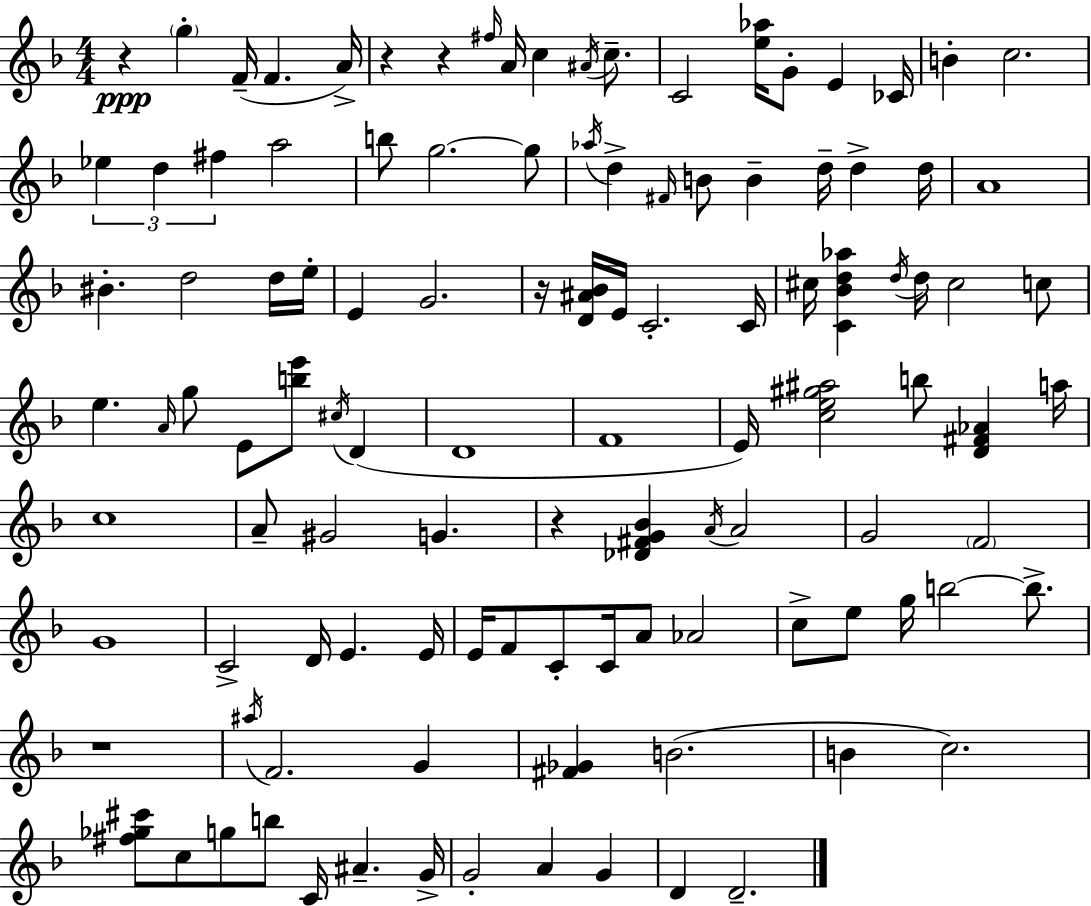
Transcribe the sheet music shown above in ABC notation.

X:1
T:
M:4/4
L:1/8
K:F
!ppp!z2 .g2 (!tenuto!F/2 F3 !accent!A/2) | z2 z2 {^f/2} A/2 c2 {/^A/2} !tenuto!c3/2 | C4 [e_a]/2 .G E2 _C/2 | .=B2 c6 |
(3_e2 d2 ^f2 a4 | =b g6- g | {/_a/2} !accent!d2 {^F/2} =B !tenuto!=B2 !tenuto!d/2 !accent!d2 d/2 | A8 |
.^B3 d4 d/2 .e/2 | E2 G6 | z/2 [D^AB]/2 E/2 .C6 C/2 | ^c/2 [=CBd_a]2 {/d/2} d/2 ^c4 =c |
e3 {A/2} g E [=be'] {/^c/2} (D2 | D8 | F8 | E/2) [ce^g^a]4 =b [D^F_A]2 =a/2 |
c8 | !tenuto!A ^G4 =G3 | z2 [_D^FGB]2 {/A/2} A4 | G4 F4 |
G8 | !accent!C4 D/2 E3 E/2 | E/2 F .C C/2 A _A4 | !accent!c e g/2 =b4- !accent!=b3/2 |
z8 | {/^a/2} F6 G2 | [^F_G]2 (=B6 | =B2 c6) |
[^f_g^c'] =c =g =b =C/2 !tenuto!^A3 !accent!=G/2 | .G4 A2 G2 | D2 !tenuto!D6 |]